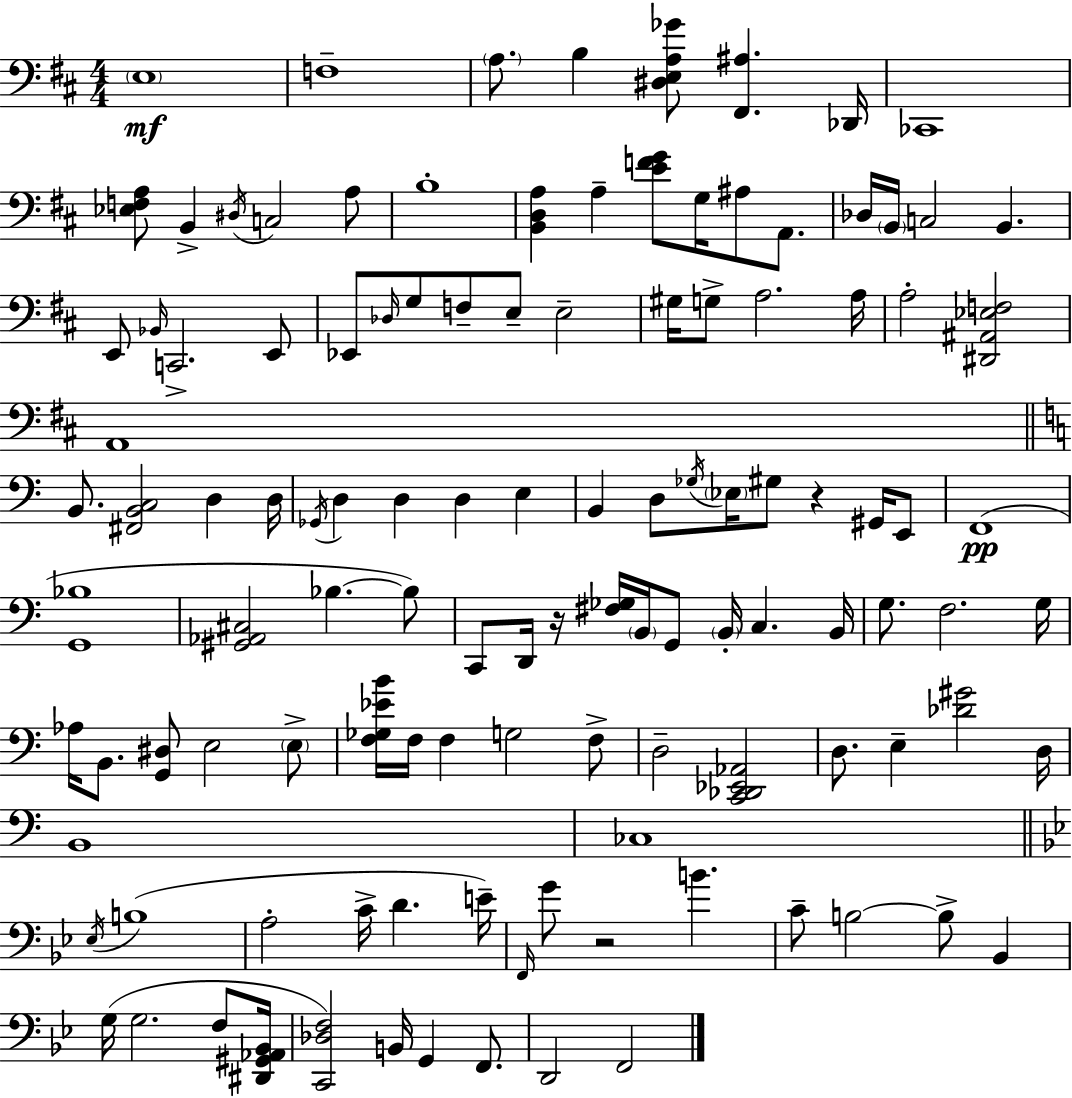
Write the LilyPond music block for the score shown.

{
  \clef bass
  \numericTimeSignature
  \time 4/4
  \key d \major
  \parenthesize e1\mf | f1-- | \parenthesize a8. b4 <dis e a ges'>8 <fis, ais>4. des,16 | ces,1 | \break <ees f a>8 b,4-> \acciaccatura { dis16 } c2 a8 | b1-. | <b, d a>4 a4-- <e' f' g'>8 g16 ais8 a,8. | des16 \parenthesize b,16 c2 b,4. | \break e,8 \grace { bes,16 } c,2.-> e,8 | ees,8 \grace { des16 } g8 f8-- e8-- e2-- | gis16 g8-> a2. a16 | a2-. <dis, ais, ees f>2 | \break a,1 | \bar "||" \break \key c \major b,8. <fis, b, c>2 d4 d16 | \acciaccatura { ges,16 } d4 d4 d4 e4 | b,4 d8 \acciaccatura { ges16 } \parenthesize ees16 gis8 r4 gis,16 e,8 | f,1(\pp | \break <g, bes>1 | <gis, aes, cis>2 bes4.~ bes8) | c,8 d,16 r16 <fis ges>16 \parenthesize b,16 g,8 \parenthesize b,16-. c4. b,16 | g8. f2. g16 | \break aes16 b,8. <g, dis>8 e2 \parenthesize e8-> | <f ges ees' b'>16 f16 f4 g2 f8-> | d2-- <c, des, ees, aes,>2 | d8. e4-- <des' gis'>2 d16 | \break b,1 | ces1 | \bar "||" \break \key g \minor \acciaccatura { ees16 } b1( | a2-. c'16-> d'4. e'16--) | \grace { f,16 } g'8 r2 b'4. | c'8-- b2~ b8-> bes,4 | \break g16( g2. f8 <dis, gis, aes, bes,>16 | <c, des f>2) b,16 g,4 f,8. | d,2 f,2 | \bar "|."
}